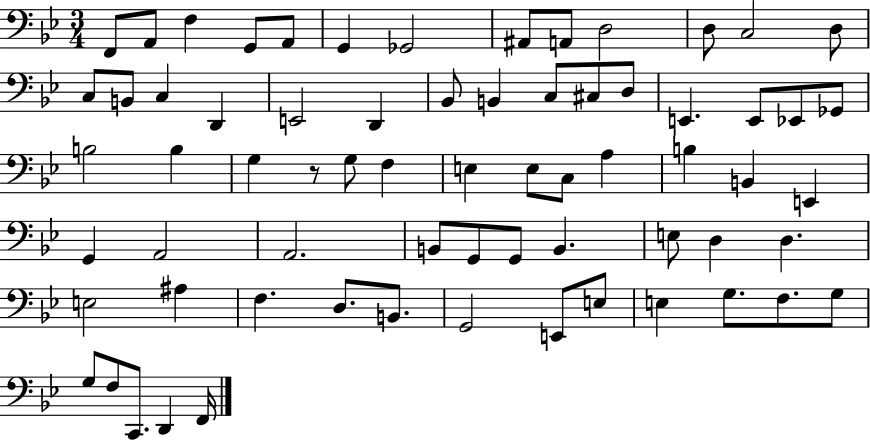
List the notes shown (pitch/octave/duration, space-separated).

F2/e A2/e F3/q G2/e A2/e G2/q Gb2/h A#2/e A2/e D3/h D3/e C3/h D3/e C3/e B2/e C3/q D2/q E2/h D2/q Bb2/e B2/q C3/e C#3/e D3/e E2/q. E2/e Eb2/e Gb2/e B3/h B3/q G3/q R/e G3/e F3/q E3/q E3/e C3/e A3/q B3/q B2/q E2/q G2/q A2/h A2/h. B2/e G2/e G2/e B2/q. E3/e D3/q D3/q. E3/h A#3/q F3/q. D3/e. B2/e. G2/h E2/e E3/e E3/q G3/e. F3/e. G3/e G3/e F3/e C2/e. D2/q F2/s